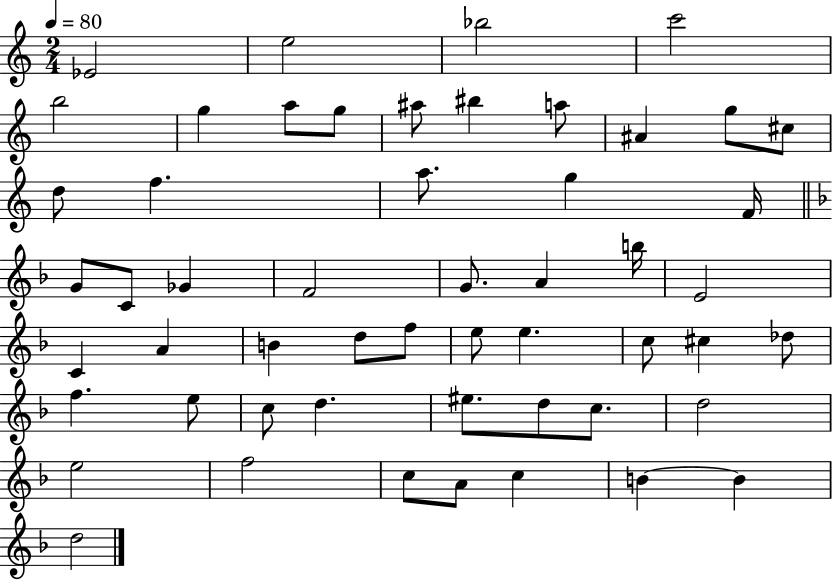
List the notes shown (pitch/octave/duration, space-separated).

Eb4/h E5/h Bb5/h C6/h B5/h G5/q A5/e G5/e A#5/e B#5/q A5/e A#4/q G5/e C#5/e D5/e F5/q. A5/e. G5/q F4/s G4/e C4/e Gb4/q F4/h G4/e. A4/q B5/s E4/h C4/q A4/q B4/q D5/e F5/e E5/e E5/q. C5/e C#5/q Db5/e F5/q. E5/e C5/e D5/q. E#5/e. D5/e C5/e. D5/h E5/h F5/h C5/e A4/e C5/q B4/q B4/q D5/h